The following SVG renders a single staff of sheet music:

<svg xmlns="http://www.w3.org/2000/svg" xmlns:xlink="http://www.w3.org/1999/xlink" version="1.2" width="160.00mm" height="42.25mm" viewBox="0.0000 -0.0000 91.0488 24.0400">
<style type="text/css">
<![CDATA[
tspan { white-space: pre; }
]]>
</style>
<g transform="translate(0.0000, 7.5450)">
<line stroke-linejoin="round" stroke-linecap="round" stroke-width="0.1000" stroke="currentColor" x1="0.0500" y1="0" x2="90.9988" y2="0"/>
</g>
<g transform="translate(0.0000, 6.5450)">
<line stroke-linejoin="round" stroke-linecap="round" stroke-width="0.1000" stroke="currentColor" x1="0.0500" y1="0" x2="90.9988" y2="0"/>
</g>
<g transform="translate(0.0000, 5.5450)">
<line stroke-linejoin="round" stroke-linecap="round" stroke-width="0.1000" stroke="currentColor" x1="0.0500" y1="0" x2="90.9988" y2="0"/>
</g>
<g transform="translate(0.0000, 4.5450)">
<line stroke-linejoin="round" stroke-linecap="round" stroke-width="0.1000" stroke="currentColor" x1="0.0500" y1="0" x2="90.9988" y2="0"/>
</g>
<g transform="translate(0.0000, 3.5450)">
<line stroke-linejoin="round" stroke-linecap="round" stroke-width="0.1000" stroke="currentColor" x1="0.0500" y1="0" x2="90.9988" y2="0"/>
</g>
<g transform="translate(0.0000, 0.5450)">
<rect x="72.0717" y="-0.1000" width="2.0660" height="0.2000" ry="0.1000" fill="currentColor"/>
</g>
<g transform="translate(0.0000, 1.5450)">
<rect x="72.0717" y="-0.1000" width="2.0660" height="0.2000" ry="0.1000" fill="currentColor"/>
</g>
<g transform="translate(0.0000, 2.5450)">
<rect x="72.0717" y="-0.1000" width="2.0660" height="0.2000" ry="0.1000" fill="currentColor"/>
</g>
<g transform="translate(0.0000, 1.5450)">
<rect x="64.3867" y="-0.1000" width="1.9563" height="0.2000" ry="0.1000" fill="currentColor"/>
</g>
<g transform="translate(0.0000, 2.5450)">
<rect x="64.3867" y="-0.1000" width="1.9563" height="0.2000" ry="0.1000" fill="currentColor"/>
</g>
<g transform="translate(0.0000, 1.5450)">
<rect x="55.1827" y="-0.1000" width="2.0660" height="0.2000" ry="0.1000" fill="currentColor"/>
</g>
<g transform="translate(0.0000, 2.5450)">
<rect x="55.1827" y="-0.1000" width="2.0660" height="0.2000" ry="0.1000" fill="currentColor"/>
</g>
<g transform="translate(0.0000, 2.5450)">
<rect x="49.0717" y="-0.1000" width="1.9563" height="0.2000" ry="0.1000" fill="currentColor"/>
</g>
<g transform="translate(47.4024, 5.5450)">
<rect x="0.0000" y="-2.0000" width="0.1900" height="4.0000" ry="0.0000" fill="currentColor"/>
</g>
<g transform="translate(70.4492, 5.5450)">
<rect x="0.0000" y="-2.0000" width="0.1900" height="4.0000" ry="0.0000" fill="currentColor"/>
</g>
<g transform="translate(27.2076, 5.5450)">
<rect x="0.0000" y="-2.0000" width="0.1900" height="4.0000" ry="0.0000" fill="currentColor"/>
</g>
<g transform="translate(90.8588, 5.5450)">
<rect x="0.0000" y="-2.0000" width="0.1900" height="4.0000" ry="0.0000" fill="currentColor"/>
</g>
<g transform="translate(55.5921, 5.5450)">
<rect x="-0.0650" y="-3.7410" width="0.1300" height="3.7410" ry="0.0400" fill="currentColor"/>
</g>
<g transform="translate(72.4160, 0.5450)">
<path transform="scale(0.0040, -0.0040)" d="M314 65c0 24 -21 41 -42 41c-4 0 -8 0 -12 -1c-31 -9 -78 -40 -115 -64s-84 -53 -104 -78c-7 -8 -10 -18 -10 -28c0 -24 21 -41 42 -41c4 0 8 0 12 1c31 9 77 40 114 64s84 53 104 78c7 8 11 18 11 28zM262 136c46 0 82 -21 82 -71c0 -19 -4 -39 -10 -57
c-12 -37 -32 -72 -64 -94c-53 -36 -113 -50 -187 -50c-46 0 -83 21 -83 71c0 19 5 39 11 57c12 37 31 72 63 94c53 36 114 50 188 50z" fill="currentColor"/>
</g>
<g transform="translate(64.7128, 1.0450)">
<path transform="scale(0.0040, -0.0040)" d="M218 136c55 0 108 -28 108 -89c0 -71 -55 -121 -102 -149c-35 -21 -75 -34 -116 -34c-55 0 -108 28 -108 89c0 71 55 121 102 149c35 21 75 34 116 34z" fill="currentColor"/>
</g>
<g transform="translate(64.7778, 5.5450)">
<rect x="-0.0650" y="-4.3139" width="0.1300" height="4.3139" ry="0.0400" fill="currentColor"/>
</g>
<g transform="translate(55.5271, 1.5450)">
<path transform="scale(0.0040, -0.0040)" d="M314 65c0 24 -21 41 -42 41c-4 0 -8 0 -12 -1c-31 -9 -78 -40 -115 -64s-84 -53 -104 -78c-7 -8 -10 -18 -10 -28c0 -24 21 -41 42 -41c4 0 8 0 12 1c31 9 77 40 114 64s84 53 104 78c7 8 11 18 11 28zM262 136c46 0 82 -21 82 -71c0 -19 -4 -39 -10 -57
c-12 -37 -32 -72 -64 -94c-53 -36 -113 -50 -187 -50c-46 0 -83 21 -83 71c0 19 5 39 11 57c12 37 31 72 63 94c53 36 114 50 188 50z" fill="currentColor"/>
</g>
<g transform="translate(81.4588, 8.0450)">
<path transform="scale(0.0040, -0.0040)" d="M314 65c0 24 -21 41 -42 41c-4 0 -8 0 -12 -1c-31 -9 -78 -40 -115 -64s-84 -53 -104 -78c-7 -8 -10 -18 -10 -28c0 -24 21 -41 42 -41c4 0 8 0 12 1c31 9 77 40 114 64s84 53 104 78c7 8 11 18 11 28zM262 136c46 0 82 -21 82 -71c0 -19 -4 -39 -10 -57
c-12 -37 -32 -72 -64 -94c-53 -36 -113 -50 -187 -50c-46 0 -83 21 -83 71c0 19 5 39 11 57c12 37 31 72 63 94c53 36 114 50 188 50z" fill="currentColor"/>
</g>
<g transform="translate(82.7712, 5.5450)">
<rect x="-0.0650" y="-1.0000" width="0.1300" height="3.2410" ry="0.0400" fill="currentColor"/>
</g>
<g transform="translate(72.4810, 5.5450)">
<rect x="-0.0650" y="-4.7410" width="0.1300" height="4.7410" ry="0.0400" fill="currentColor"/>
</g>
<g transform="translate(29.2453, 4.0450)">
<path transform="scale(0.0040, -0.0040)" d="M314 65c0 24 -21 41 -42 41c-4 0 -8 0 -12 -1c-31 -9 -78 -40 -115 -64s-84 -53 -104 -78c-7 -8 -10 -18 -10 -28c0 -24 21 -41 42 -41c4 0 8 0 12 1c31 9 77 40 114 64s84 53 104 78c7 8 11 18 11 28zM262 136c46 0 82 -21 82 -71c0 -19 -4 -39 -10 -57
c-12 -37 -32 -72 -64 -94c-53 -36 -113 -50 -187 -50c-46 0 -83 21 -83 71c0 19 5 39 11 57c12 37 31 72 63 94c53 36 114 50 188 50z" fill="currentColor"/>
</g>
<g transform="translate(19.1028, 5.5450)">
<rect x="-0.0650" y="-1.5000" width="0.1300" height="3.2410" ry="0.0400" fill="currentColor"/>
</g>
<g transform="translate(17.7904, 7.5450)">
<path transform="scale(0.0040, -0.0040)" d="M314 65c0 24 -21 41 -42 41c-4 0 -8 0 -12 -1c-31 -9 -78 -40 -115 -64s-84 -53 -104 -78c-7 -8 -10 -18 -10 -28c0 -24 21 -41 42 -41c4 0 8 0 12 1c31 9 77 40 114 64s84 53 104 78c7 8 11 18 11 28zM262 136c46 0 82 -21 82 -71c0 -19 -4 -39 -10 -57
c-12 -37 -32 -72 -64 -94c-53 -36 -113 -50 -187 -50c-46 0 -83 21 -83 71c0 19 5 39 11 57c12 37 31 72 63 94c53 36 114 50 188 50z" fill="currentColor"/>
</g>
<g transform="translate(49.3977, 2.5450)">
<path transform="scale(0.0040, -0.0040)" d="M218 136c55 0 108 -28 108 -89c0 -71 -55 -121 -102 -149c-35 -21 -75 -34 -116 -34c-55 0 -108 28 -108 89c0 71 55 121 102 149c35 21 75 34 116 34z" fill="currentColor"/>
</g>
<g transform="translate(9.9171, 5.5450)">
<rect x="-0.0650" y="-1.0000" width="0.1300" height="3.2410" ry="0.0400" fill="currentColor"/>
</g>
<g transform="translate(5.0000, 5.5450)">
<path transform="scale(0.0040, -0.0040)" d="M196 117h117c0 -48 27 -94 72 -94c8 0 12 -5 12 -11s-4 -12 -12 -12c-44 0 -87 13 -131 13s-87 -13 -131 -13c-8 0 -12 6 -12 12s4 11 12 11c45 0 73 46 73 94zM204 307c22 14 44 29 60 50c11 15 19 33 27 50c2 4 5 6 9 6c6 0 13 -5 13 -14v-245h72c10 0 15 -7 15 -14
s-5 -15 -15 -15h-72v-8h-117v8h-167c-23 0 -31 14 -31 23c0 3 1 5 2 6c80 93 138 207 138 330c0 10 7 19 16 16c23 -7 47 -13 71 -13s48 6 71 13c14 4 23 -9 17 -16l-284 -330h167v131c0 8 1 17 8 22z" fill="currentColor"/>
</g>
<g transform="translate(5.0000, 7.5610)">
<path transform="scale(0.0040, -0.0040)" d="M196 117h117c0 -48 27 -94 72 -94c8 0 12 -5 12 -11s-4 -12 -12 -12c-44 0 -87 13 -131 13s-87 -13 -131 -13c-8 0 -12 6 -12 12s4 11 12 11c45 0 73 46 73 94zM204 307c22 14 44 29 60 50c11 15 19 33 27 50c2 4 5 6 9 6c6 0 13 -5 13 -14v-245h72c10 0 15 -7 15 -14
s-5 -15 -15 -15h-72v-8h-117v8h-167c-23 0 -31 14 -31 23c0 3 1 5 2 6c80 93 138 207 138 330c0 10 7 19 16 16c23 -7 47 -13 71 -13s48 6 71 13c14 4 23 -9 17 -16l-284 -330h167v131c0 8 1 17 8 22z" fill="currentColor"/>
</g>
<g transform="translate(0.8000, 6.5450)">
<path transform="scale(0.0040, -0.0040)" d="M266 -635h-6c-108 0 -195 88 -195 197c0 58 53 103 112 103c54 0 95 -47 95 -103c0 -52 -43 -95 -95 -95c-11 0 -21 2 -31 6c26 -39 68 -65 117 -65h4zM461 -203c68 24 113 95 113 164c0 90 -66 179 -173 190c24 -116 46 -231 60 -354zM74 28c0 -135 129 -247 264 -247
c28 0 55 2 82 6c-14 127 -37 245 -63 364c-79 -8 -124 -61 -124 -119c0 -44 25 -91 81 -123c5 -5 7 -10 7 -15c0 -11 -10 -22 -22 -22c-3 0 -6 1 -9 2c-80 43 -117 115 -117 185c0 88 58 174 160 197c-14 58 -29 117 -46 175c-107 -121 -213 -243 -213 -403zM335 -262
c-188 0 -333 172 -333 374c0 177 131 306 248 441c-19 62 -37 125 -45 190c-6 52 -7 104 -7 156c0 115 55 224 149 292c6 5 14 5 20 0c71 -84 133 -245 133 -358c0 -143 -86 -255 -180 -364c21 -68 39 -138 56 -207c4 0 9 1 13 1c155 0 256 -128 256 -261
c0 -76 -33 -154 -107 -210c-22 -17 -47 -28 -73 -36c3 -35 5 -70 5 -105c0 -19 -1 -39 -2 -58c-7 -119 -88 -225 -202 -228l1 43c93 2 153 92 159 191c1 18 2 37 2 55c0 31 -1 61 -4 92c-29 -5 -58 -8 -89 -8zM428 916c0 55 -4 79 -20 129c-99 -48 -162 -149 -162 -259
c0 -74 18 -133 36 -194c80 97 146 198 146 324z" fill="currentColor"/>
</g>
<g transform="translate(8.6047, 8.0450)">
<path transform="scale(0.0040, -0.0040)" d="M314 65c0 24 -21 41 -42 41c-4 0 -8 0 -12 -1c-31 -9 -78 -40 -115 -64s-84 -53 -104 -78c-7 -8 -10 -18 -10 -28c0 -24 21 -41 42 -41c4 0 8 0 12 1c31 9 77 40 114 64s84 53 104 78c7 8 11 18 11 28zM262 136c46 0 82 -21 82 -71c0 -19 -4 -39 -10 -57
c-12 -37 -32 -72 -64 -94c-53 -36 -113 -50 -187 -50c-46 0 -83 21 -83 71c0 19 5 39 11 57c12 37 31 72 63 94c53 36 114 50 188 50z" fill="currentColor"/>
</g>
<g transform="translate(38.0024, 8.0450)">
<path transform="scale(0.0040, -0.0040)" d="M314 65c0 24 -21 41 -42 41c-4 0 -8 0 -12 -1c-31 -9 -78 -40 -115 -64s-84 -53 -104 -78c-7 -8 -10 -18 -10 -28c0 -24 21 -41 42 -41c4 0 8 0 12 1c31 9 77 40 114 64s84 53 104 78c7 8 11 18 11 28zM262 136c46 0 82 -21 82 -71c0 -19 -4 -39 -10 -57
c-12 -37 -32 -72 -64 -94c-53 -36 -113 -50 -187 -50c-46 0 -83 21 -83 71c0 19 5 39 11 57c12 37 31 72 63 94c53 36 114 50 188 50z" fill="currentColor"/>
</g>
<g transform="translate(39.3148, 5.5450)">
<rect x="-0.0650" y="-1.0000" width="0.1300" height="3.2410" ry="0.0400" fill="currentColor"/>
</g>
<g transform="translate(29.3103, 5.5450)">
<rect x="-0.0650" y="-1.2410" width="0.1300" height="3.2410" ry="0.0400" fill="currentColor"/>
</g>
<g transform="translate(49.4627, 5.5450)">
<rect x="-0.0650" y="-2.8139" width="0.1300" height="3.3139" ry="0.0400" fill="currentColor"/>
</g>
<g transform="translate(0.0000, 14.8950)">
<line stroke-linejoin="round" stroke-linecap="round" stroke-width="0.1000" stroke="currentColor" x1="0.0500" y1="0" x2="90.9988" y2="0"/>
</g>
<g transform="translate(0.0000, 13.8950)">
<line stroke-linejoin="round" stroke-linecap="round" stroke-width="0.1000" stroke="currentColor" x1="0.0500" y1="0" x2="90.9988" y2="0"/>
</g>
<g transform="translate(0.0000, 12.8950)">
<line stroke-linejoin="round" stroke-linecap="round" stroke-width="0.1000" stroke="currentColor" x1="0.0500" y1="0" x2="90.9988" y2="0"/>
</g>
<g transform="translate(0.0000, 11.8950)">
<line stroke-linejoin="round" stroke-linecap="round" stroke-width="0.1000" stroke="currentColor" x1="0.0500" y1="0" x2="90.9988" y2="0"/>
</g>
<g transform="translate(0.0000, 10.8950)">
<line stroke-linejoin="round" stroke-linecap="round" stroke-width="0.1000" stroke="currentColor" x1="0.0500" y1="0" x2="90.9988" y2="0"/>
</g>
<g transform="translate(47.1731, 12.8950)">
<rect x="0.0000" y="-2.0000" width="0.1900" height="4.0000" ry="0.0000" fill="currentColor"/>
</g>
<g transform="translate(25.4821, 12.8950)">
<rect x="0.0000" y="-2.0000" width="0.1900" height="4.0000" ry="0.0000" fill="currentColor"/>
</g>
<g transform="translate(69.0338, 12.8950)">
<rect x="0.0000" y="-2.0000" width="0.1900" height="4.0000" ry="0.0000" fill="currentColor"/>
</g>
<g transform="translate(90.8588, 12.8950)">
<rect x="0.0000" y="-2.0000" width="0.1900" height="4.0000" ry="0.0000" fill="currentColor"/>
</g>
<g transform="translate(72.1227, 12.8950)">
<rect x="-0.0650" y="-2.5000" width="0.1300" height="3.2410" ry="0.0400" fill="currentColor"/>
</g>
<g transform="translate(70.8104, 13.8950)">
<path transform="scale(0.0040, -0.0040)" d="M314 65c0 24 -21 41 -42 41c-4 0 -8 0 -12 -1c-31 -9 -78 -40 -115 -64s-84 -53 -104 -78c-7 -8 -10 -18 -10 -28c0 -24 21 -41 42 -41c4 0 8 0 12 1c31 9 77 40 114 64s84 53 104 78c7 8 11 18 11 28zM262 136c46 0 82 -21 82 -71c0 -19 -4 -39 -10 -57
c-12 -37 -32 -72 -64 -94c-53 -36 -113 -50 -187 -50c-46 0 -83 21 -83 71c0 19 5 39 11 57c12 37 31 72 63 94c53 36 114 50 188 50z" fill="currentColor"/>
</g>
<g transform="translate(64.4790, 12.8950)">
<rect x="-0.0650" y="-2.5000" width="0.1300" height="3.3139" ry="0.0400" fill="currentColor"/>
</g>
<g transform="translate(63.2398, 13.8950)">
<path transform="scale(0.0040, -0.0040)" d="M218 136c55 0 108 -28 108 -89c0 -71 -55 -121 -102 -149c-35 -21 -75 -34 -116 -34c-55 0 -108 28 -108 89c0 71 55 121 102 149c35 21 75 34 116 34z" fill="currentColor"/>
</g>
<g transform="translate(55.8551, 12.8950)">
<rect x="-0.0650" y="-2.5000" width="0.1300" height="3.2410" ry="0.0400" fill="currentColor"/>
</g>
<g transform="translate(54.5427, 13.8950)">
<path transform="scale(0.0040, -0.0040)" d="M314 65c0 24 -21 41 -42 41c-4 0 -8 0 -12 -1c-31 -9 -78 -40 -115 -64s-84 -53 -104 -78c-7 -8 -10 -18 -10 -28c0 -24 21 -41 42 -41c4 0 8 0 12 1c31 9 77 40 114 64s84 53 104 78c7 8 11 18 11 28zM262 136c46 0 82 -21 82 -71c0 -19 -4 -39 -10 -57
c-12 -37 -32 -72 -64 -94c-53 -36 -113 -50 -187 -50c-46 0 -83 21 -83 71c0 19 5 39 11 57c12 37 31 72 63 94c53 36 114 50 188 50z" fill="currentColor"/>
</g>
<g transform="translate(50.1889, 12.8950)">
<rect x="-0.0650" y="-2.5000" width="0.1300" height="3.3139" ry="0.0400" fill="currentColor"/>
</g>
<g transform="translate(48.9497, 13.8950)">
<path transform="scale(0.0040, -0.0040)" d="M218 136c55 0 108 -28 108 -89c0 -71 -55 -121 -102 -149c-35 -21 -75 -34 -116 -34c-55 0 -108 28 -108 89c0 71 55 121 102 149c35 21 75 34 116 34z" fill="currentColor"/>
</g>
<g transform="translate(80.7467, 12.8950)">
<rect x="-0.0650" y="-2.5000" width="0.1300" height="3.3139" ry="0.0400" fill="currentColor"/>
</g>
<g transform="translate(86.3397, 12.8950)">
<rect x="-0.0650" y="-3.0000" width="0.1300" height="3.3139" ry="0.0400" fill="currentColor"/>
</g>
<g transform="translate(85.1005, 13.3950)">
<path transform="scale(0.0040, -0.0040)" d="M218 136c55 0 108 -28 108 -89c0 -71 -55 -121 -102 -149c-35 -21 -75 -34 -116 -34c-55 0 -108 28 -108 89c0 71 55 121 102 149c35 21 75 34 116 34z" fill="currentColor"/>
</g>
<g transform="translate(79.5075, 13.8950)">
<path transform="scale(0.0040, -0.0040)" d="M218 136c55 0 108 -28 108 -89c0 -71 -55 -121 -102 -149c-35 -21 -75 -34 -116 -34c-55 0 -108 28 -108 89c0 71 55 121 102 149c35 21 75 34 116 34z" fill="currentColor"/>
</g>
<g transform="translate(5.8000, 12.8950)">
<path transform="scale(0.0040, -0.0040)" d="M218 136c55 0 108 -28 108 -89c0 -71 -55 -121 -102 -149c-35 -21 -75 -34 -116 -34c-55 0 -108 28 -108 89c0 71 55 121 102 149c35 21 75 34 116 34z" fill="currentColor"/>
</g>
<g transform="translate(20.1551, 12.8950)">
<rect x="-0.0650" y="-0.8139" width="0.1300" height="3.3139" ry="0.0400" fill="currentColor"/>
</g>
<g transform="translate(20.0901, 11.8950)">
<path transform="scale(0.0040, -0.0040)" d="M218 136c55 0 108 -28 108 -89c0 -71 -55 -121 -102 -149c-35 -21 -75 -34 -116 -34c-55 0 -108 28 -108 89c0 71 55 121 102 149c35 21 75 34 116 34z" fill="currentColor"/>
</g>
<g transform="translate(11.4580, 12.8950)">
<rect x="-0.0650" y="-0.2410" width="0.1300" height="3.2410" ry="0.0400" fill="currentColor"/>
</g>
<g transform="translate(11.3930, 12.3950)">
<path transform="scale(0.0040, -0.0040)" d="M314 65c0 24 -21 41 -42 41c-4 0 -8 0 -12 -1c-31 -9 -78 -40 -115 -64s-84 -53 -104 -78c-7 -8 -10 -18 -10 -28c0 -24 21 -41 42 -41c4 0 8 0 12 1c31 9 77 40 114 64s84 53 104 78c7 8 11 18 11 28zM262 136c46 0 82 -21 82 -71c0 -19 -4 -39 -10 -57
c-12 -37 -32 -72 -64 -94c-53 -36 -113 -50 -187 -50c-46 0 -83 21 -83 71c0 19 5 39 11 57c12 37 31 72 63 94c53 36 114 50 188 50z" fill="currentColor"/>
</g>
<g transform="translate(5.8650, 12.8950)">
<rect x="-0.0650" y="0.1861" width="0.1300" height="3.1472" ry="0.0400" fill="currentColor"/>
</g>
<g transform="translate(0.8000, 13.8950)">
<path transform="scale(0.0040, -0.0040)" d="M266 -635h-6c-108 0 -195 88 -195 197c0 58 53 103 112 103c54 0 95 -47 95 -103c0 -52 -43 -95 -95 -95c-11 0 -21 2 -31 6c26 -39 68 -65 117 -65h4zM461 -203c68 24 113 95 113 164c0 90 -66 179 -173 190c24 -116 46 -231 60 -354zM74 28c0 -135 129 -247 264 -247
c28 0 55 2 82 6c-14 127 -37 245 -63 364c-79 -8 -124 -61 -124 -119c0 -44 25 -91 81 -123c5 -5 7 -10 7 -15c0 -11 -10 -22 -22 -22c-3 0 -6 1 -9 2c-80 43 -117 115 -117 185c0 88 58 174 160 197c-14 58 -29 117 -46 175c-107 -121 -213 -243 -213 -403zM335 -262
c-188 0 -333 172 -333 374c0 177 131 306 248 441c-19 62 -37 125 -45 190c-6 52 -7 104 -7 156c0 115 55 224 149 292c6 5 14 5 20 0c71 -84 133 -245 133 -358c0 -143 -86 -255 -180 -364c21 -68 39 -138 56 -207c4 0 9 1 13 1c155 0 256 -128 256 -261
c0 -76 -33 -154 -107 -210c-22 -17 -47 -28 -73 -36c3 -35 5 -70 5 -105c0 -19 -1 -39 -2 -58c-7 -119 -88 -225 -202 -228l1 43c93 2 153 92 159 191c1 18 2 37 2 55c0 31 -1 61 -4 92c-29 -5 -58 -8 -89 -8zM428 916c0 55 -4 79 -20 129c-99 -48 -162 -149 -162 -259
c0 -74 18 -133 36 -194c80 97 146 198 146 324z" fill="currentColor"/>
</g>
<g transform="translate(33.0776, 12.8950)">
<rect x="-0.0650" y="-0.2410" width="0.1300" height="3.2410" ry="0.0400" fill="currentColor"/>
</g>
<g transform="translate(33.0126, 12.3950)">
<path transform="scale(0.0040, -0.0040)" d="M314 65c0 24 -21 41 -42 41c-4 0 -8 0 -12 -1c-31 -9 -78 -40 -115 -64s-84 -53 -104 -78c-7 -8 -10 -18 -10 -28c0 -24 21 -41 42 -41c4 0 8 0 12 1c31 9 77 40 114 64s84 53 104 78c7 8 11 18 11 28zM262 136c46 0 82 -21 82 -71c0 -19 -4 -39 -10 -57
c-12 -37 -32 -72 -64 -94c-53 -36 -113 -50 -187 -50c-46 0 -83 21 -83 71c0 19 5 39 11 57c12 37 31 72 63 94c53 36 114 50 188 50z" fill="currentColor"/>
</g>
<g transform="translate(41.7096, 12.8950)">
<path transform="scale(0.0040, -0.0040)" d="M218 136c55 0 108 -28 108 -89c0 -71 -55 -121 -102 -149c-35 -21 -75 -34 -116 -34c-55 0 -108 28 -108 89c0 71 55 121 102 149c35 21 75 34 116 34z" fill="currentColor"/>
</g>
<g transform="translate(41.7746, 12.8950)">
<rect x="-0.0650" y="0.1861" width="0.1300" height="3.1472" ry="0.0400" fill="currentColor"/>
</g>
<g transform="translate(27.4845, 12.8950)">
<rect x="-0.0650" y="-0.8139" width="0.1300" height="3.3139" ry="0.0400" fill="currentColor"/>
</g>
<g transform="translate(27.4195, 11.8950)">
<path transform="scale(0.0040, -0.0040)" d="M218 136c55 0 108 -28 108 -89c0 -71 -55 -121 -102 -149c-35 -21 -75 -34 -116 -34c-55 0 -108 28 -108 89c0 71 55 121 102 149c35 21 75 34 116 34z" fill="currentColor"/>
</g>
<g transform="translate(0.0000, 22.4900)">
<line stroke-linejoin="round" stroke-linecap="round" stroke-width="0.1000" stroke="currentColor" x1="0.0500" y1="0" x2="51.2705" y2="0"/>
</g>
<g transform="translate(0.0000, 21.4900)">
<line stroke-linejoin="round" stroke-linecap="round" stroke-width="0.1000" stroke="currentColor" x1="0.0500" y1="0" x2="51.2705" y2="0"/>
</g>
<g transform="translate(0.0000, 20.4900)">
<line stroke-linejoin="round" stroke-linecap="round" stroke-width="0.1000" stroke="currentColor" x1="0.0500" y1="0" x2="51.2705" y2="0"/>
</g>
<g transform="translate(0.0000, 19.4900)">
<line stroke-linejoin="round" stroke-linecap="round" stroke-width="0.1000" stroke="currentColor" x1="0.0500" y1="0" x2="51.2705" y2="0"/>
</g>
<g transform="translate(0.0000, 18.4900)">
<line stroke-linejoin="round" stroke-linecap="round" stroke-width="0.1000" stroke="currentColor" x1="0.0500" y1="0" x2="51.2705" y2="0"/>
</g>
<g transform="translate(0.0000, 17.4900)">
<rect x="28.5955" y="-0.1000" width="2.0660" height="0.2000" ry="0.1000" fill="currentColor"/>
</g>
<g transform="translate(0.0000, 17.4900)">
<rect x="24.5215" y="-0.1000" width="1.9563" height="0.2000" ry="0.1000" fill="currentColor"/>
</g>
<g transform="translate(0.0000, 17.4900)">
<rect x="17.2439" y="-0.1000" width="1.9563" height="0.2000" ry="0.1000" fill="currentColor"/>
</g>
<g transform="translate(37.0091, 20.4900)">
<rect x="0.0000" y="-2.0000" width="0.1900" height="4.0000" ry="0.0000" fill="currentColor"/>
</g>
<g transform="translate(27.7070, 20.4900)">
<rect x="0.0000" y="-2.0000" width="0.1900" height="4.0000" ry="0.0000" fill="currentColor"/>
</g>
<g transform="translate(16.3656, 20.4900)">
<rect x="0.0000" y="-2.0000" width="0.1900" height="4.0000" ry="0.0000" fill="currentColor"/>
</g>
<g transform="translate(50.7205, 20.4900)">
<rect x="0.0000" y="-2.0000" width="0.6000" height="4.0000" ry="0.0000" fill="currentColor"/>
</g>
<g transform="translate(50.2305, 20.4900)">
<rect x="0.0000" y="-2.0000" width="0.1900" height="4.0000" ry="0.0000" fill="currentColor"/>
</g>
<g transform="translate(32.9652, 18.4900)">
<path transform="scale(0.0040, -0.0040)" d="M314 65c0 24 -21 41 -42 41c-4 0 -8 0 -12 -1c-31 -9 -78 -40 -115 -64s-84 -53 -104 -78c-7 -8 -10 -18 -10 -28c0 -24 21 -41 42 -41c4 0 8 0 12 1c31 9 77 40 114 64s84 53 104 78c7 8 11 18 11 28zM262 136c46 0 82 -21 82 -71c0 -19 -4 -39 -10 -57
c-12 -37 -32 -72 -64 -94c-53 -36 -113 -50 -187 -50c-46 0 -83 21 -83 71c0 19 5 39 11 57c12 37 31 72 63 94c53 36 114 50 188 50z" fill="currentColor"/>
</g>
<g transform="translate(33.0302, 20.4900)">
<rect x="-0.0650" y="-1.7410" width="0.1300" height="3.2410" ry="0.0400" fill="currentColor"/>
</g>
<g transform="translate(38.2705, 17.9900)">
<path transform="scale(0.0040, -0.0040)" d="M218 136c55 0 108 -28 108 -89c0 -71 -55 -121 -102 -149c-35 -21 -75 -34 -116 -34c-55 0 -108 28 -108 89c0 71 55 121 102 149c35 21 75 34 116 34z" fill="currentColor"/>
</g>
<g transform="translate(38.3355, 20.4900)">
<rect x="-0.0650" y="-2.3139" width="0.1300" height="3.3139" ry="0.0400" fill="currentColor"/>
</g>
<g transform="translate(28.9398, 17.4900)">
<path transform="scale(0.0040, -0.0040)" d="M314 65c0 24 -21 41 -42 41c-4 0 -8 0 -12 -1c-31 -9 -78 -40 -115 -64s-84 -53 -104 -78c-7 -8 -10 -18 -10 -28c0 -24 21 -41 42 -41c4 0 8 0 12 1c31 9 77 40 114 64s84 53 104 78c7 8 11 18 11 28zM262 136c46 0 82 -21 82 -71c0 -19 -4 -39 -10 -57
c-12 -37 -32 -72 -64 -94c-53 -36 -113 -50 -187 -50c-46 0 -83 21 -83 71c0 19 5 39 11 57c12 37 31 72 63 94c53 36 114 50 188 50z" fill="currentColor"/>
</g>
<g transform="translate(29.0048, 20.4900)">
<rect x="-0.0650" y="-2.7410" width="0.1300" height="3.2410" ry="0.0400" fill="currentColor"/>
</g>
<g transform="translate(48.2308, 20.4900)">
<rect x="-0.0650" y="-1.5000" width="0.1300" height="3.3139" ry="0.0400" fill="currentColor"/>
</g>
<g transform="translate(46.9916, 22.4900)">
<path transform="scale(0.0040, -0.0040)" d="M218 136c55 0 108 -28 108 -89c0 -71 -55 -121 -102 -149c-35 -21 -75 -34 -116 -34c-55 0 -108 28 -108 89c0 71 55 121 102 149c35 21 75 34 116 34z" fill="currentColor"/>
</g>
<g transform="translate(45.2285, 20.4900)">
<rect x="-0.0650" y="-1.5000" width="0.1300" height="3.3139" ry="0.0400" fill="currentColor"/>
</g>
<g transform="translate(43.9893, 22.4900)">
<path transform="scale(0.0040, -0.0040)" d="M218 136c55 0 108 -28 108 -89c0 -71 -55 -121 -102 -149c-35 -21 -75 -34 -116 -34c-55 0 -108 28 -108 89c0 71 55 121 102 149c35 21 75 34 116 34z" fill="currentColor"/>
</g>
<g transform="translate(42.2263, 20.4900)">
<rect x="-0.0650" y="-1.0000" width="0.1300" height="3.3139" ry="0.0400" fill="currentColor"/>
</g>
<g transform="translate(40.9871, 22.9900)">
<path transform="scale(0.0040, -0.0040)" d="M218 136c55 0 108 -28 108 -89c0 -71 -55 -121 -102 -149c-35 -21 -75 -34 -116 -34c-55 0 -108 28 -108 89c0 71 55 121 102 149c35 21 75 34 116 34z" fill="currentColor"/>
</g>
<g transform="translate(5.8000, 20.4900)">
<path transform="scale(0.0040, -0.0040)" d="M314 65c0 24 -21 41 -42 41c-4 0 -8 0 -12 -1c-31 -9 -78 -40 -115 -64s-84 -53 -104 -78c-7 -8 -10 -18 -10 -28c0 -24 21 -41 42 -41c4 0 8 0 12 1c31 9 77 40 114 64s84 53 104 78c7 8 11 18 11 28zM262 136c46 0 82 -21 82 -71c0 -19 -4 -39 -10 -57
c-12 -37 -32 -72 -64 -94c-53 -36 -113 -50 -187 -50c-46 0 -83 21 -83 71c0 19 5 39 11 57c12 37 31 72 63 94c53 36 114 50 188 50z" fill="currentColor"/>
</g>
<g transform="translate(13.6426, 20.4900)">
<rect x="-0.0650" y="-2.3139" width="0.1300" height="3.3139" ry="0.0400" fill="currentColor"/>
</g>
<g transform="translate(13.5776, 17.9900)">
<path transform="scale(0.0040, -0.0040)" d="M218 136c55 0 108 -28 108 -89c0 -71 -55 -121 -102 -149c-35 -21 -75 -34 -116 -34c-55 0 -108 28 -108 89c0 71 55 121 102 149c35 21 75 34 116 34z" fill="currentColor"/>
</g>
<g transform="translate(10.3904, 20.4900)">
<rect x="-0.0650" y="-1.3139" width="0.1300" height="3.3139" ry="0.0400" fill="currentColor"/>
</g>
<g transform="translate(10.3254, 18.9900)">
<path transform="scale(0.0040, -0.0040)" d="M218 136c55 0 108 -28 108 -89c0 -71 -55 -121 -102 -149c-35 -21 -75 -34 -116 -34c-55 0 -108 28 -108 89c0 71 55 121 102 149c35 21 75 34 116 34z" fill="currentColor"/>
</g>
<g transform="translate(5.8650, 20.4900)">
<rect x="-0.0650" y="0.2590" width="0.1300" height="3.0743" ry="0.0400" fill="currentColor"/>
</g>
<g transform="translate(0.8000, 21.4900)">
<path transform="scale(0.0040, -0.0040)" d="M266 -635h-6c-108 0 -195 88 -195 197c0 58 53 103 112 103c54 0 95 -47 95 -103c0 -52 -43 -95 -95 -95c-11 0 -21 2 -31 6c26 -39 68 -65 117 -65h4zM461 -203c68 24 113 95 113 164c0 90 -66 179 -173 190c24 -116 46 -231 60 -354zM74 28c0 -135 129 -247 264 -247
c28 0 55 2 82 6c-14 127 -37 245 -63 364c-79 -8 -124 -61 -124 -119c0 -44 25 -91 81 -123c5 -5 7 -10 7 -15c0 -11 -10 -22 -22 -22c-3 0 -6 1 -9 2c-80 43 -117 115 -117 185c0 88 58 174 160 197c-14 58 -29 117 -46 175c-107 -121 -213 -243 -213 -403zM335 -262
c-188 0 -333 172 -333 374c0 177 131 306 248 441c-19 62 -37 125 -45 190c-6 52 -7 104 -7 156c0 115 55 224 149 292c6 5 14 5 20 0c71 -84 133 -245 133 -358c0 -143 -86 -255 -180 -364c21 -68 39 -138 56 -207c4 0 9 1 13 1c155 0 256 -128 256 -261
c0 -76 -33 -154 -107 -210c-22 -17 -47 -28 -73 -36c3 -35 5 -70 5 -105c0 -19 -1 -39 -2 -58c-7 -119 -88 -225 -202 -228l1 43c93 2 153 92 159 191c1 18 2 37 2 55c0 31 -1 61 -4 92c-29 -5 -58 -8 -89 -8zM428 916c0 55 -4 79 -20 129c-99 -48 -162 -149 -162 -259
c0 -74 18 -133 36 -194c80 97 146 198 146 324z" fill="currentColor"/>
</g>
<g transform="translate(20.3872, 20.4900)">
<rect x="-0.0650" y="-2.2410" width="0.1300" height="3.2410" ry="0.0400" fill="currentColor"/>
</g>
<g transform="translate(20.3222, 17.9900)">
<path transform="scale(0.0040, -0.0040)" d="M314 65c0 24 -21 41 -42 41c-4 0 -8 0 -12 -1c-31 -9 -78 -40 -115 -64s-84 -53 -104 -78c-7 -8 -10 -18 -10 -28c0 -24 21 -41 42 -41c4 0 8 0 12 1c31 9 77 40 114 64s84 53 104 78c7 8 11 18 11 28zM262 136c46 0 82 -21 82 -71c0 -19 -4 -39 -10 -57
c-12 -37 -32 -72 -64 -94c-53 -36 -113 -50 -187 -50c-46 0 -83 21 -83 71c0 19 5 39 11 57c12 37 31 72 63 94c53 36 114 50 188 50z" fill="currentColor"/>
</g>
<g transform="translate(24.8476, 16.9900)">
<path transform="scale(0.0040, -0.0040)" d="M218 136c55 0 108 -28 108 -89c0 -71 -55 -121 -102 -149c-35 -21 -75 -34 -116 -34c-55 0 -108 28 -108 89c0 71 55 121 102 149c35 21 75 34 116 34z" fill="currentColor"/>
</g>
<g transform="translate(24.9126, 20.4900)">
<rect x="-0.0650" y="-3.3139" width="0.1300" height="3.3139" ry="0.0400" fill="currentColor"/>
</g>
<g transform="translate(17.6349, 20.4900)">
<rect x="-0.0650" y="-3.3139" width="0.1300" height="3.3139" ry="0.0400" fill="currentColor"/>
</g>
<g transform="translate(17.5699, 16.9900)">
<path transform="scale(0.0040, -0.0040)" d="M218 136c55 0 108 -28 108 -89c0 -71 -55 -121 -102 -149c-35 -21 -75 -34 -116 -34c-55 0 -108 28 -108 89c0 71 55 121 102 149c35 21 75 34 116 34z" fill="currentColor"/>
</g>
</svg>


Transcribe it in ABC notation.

X:1
T:
M:4/4
L:1/8
K:C
D4 E4 | e4 D4 | a2 c'4 d'2 | e'4 D4 |
B2 c4 d2 | d2 c4 B2 | G2 G4 G2 | G4 G2 A2 |
B4 e2 g2 | b2 g4 b2 | a4 f4 | g2 D2 E2 E2 |]